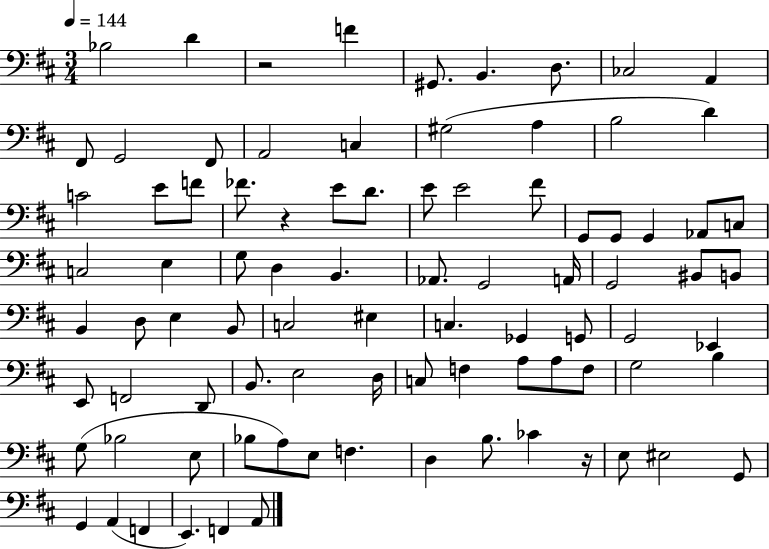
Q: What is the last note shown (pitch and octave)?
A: A2